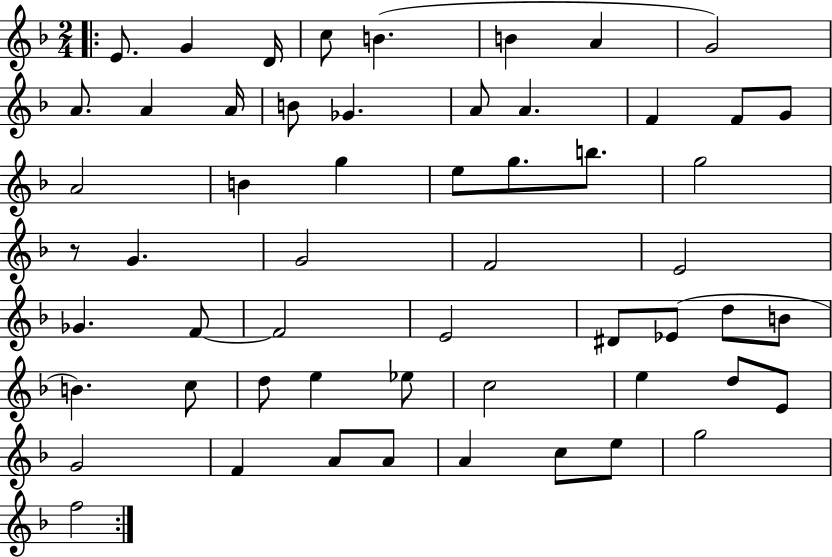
{
  \clef treble
  \numericTimeSignature
  \time 2/4
  \key f \major
  \repeat volta 2 { \bar ".|:" e'8. g'4 d'16 | c''8 b'4.( | b'4 a'4 | g'2) | \break a'8. a'4 a'16 | b'8 ges'4. | a'8 a'4. | f'4 f'8 g'8 | \break a'2 | b'4 g''4 | e''8 g''8. b''8. | g''2 | \break r8 g'4. | g'2 | f'2 | e'2 | \break ges'4. f'8~ | f'2 | e'2 | dis'8 ees'8( d''8 b'8 | \break b'4.) c''8 | d''8 e''4 ees''8 | c''2 | e''4 d''8 e'8 | \break g'2 | f'4 a'8 a'8 | a'4 c''8 e''8 | g''2 | \break f''2 | }
}